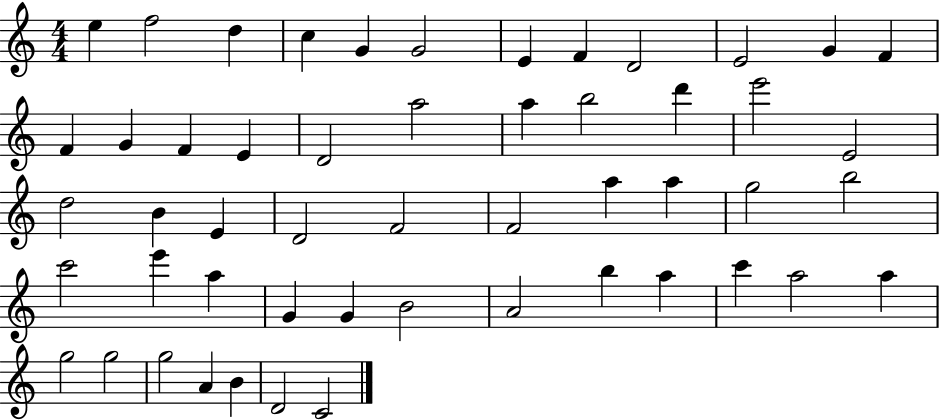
{
  \clef treble
  \numericTimeSignature
  \time 4/4
  \key c \major
  e''4 f''2 d''4 | c''4 g'4 g'2 | e'4 f'4 d'2 | e'2 g'4 f'4 | \break f'4 g'4 f'4 e'4 | d'2 a''2 | a''4 b''2 d'''4 | e'''2 e'2 | \break d''2 b'4 e'4 | d'2 f'2 | f'2 a''4 a''4 | g''2 b''2 | \break c'''2 e'''4 a''4 | g'4 g'4 b'2 | a'2 b''4 a''4 | c'''4 a''2 a''4 | \break g''2 g''2 | g''2 a'4 b'4 | d'2 c'2 | \bar "|."
}